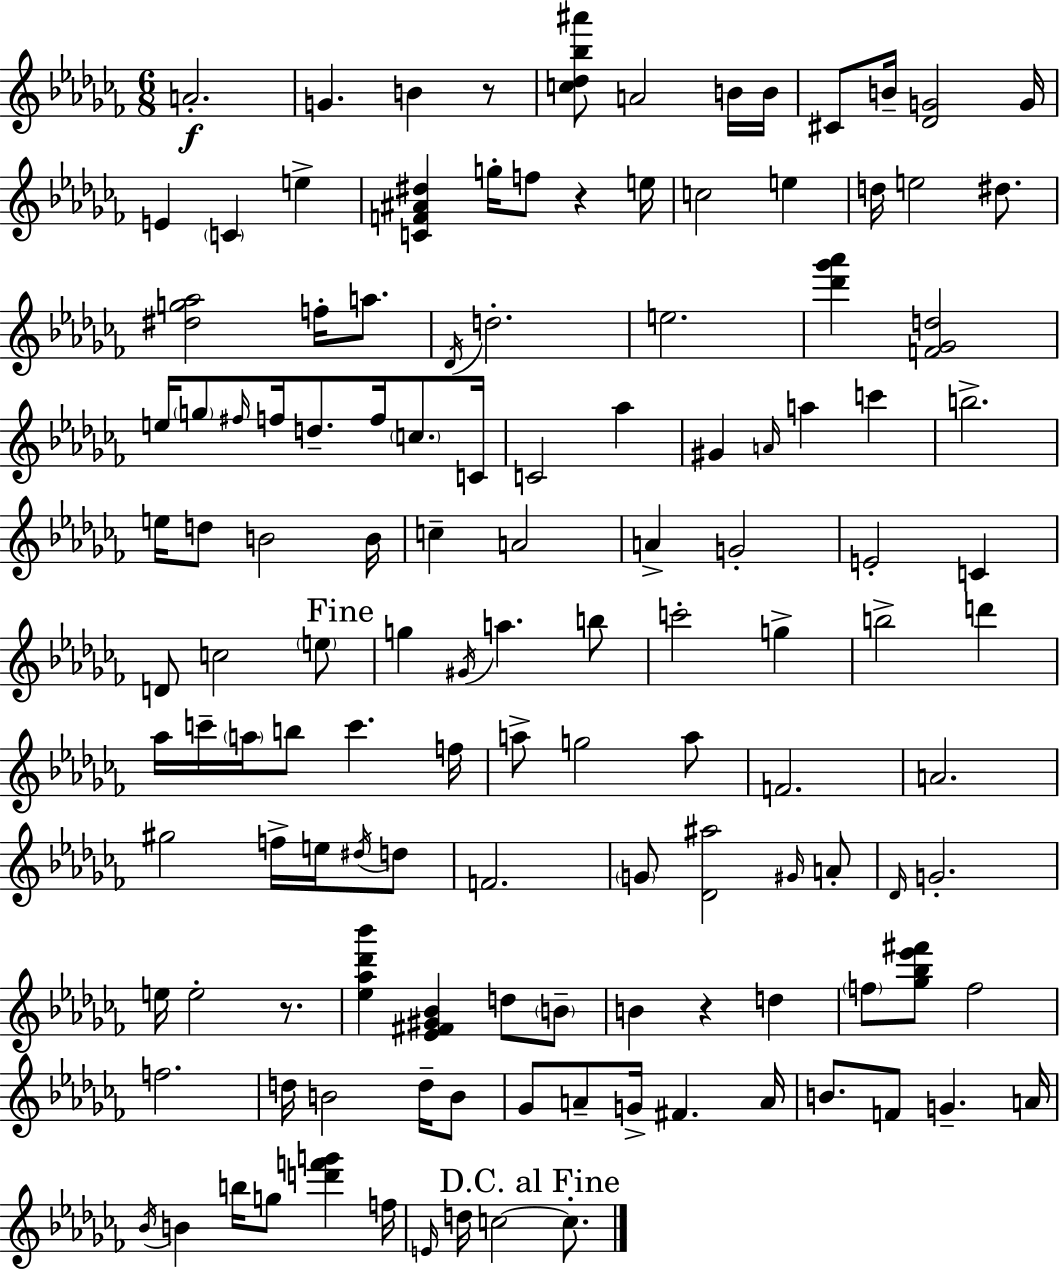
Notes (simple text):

A4/h. G4/q. B4/q R/e [C5,Db5,Bb5,A#6]/e A4/h B4/s B4/s C#4/e B4/s [Db4,G4]/h G4/s E4/q C4/q E5/q [C4,F4,A#4,D#5]/q G5/s F5/e R/q E5/s C5/h E5/q D5/s E5/h D#5/e. [D#5,G5,Ab5]/h F5/s A5/e. {Db4/s} D5/h. E5/h. [Db6,Gb6,Ab6]/q [F4,Gb4,D5]/h E5/s G5/e {F#5/s} F5/s D5/e. F5/s C5/e. C4/s C4/h Ab5/q G#4/q {A4/s} A5/q C6/q B5/h. E5/s D5/e B4/h B4/s C5/q A4/h A4/q G4/h E4/h C4/q D4/e C5/h E5/e G5/q {G#4/s} A5/q. B5/e C6/h G5/q B5/h D6/q Ab5/s C6/s A5/s B5/e C6/q. F5/s A5/e G5/h A5/e F4/h. A4/h. G#5/h F5/s E5/s {D#5/s} D5/e F4/h. G4/e [Db4,A#5]/h {G#4/s} A4/e {Db4/s} G4/h. E5/s E5/h R/e. [Eb5,Ab5,Db6,Bb6]/q [Eb4,F#4,G#4,Bb4]/q D5/e B4/e B4/q R/q D5/q F5/e [Gb5,Bb5,Eb6,F#6]/e F5/h F5/h. D5/s B4/h D5/s B4/e Gb4/e A4/e G4/s F#4/q. A4/s B4/e. F4/e G4/q. A4/s {Bb4/s} B4/q B5/s G5/e [D6,F6,G6]/q F5/s {E4/s} D5/s C5/h C5/e.